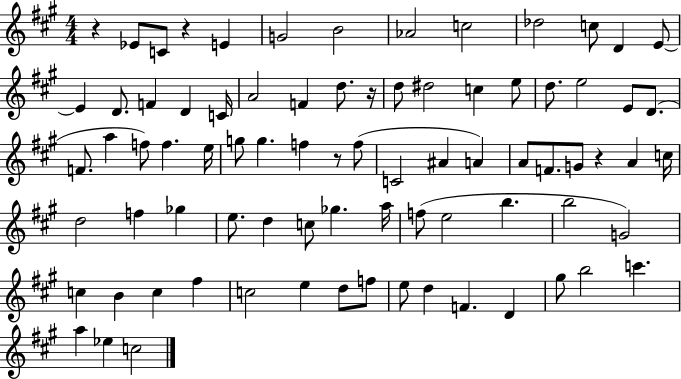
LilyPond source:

{
  \clef treble
  \numericTimeSignature
  \time 4/4
  \key a \major
  r4 ees'8 c'8 r4 e'4 | g'2 b'2 | aes'2 c''2 | des''2 c''8 d'4 e'8~ | \break e'4 d'8. f'4 d'4 c'16 | a'2 f'4 d''8. r16 | d''8 dis''2 c''4 e''8 | d''8. e''2 e'8 d'8.( | \break f'8. a''4 f''8) f''4. e''16 | g''8 g''4. f''4 r8 f''8( | c'2 ais'4 a'4) | a'8 f'8. g'8 r4 a'4 c''16 | \break d''2 f''4 ges''4 | e''8. d''4 c''8 ges''4. a''16 | f''8( e''2 b''4. | b''2 g'2) | \break c''4 b'4 c''4 fis''4 | c''2 e''4 d''8 f''8 | e''8 d''4 f'4. d'4 | gis''8 b''2 c'''4. | \break a''4 ees''4 c''2 | \bar "|."
}